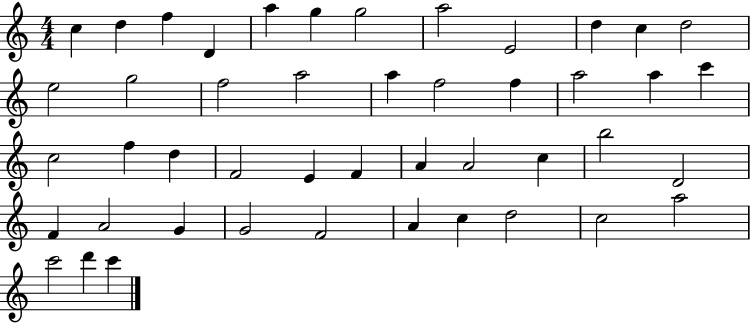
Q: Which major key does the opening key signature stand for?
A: C major